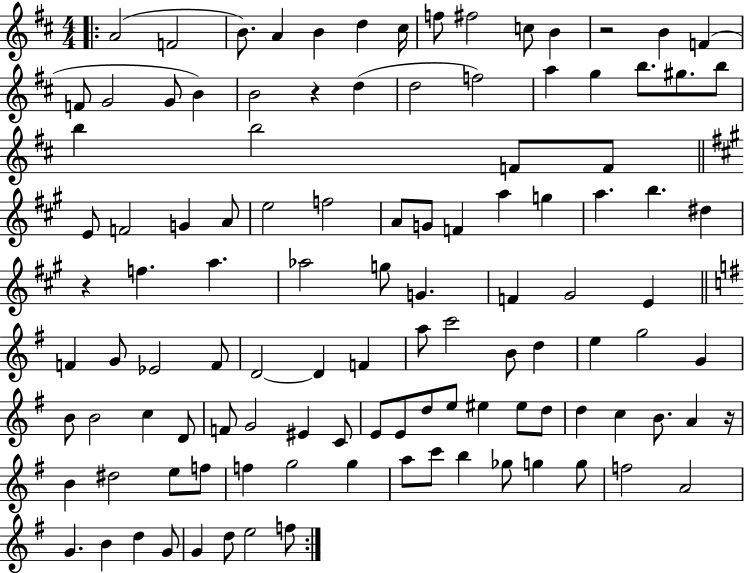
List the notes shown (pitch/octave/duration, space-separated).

A4/h F4/h B4/e. A4/q B4/q D5/q C#5/s F5/e F#5/h C5/e B4/q R/h B4/q F4/q F4/e G4/h G4/e B4/q B4/h R/q D5/q D5/h F5/h A5/q G5/q B5/e. G#5/e. B5/e B5/q B5/h F4/e F4/e E4/e F4/h G4/q A4/e E5/h F5/h A4/e G4/e F4/q A5/q G5/q A5/q. B5/q. D#5/q R/q F5/q. A5/q. Ab5/h G5/e G4/q. F4/q G#4/h E4/q F4/q G4/e Eb4/h F4/e D4/h D4/q F4/q A5/e C6/h B4/e D5/q E5/q G5/h G4/q B4/e B4/h C5/q D4/e F4/e G4/h E#4/q C4/e E4/e E4/e D5/e E5/e E#5/q E#5/e D5/e D5/q C5/q B4/e. A4/q R/s B4/q D#5/h E5/e F5/e F5/q G5/h G5/q A5/e C6/e B5/q Gb5/e G5/q G5/e F5/h A4/h G4/q. B4/q D5/q G4/e G4/q D5/e E5/h F5/e